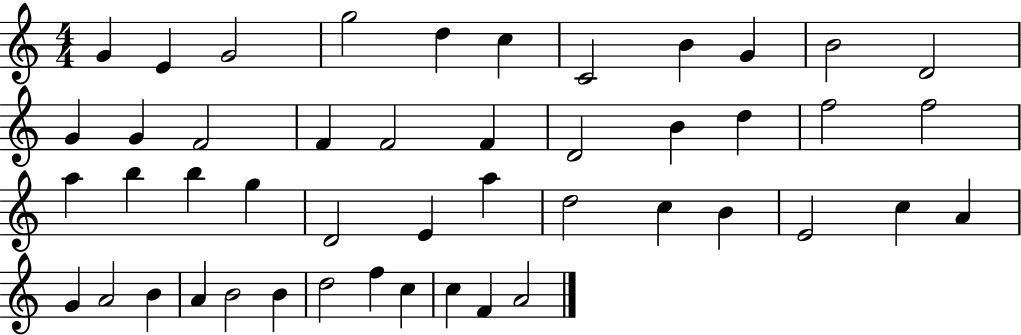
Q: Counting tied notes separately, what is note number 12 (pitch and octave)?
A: G4